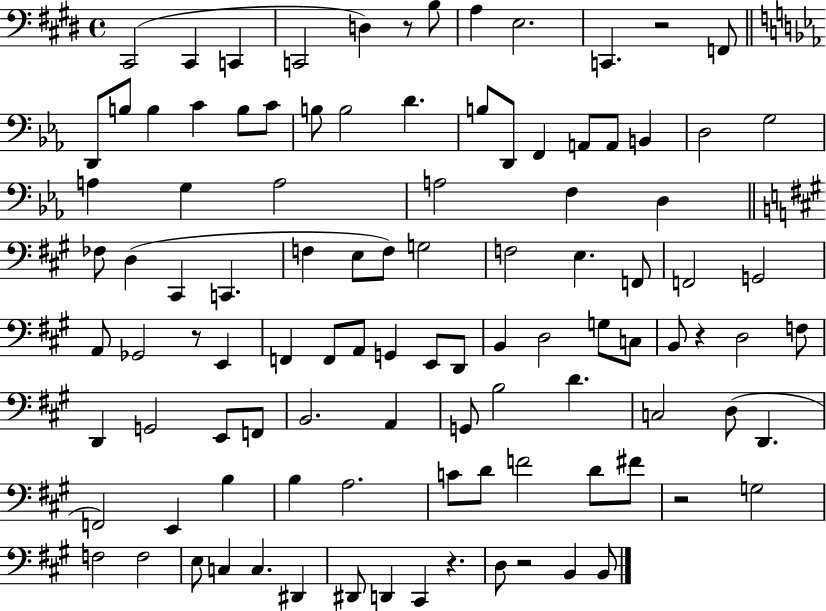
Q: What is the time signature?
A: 4/4